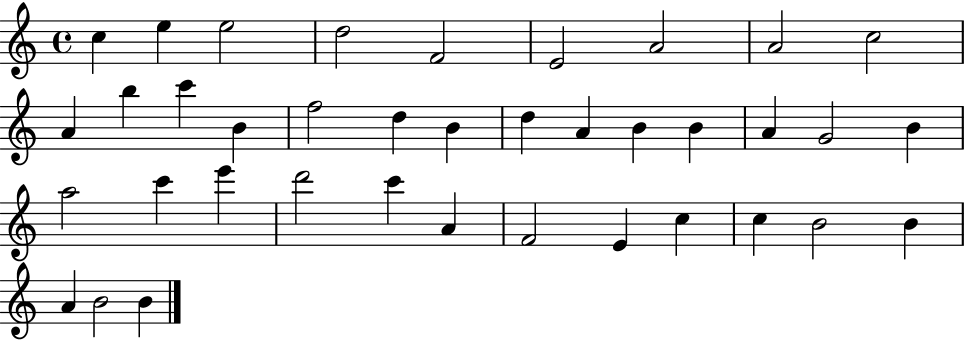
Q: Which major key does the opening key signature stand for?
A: C major